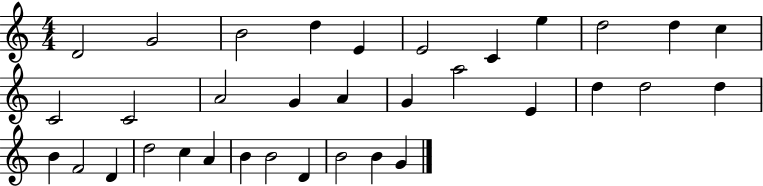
{
  \clef treble
  \numericTimeSignature
  \time 4/4
  \key c \major
  d'2 g'2 | b'2 d''4 e'4 | e'2 c'4 e''4 | d''2 d''4 c''4 | \break c'2 c'2 | a'2 g'4 a'4 | g'4 a''2 e'4 | d''4 d''2 d''4 | \break b'4 f'2 d'4 | d''2 c''4 a'4 | b'4 b'2 d'4 | b'2 b'4 g'4 | \break \bar "|."
}